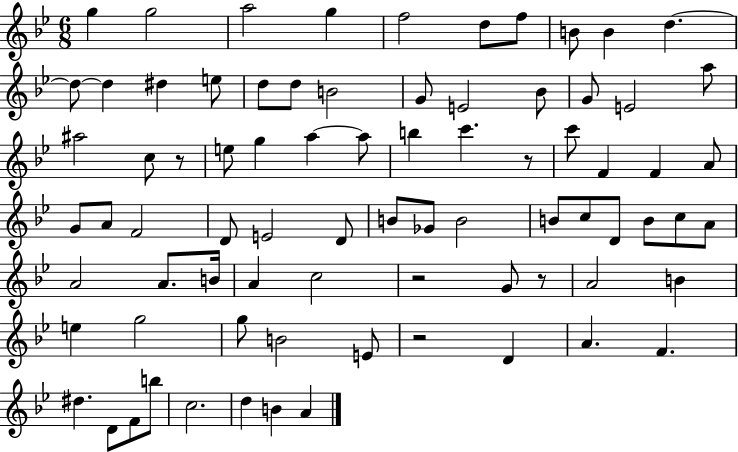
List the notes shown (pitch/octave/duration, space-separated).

G5/q G5/h A5/h G5/q F5/h D5/e F5/e B4/e B4/q D5/q. D5/e D5/q D#5/q E5/e D5/e D5/e B4/h G4/e E4/h Bb4/e G4/e E4/h A5/e A#5/h C5/e R/e E5/e G5/q A5/q A5/e B5/q C6/q. R/e C6/e F4/q F4/q A4/e G4/e A4/e F4/h D4/e E4/h D4/e B4/e Gb4/e B4/h B4/e C5/e D4/e B4/e C5/e A4/e A4/h A4/e. B4/s A4/q C5/h R/h G4/e R/e A4/h B4/q E5/q G5/h G5/e B4/h E4/e R/h D4/q A4/q. F4/q. D#5/q. D4/e F4/e B5/e C5/h. D5/q B4/q A4/q